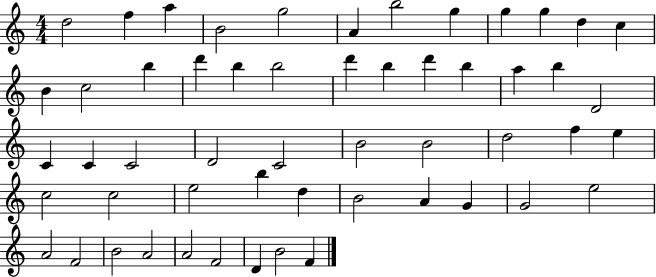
{
  \clef treble
  \numericTimeSignature
  \time 4/4
  \key c \major
  d''2 f''4 a''4 | b'2 g''2 | a'4 b''2 g''4 | g''4 g''4 d''4 c''4 | \break b'4 c''2 b''4 | d'''4 b''4 b''2 | d'''4 b''4 d'''4 b''4 | a''4 b''4 d'2 | \break c'4 c'4 c'2 | d'2 c'2 | b'2 b'2 | d''2 f''4 e''4 | \break c''2 c''2 | e''2 b''4 d''4 | b'2 a'4 g'4 | g'2 e''2 | \break a'2 f'2 | b'2 a'2 | a'2 f'2 | d'4 b'2 f'4 | \break \bar "|."
}